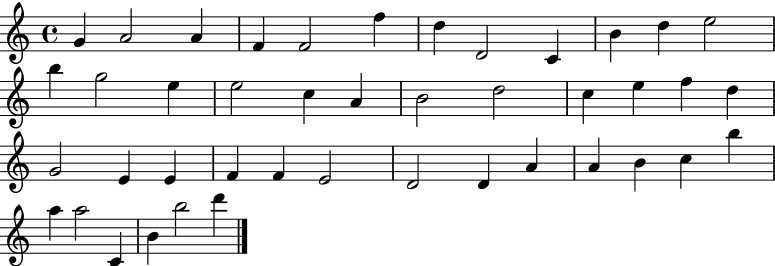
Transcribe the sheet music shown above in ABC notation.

X:1
T:
M:C
L:1/8
K:C
G2 A4 A2 | F2 F4 f2 | d2 D4 C2 | B2 d2 e4 |
b2 g4 e2 | e4 c2 A2 | B4 d4 | c2 e2 f2 d2 |
G4 E2 E2 | F2 F2 E4 | D4 D2 A2 | A2 B2 c2 b2 |
a2 a4 C2 | B2 b4 d'2 |]